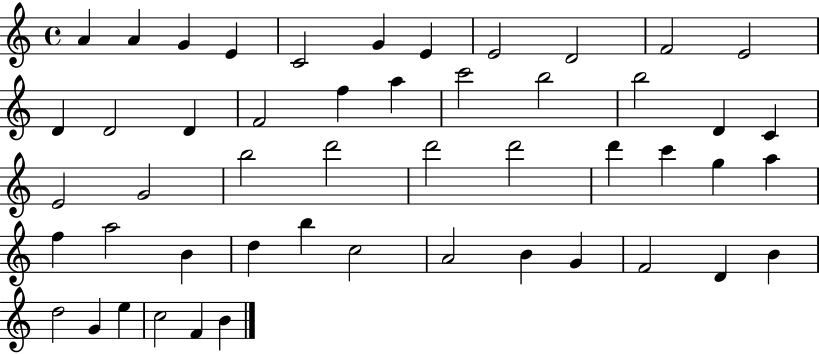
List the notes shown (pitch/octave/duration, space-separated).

A4/q A4/q G4/q E4/q C4/h G4/q E4/q E4/h D4/h F4/h E4/h D4/q D4/h D4/q F4/h F5/q A5/q C6/h B5/h B5/h D4/q C4/q E4/h G4/h B5/h D6/h D6/h D6/h D6/q C6/q G5/q A5/q F5/q A5/h B4/q D5/q B5/q C5/h A4/h B4/q G4/q F4/h D4/q B4/q D5/h G4/q E5/q C5/h F4/q B4/q